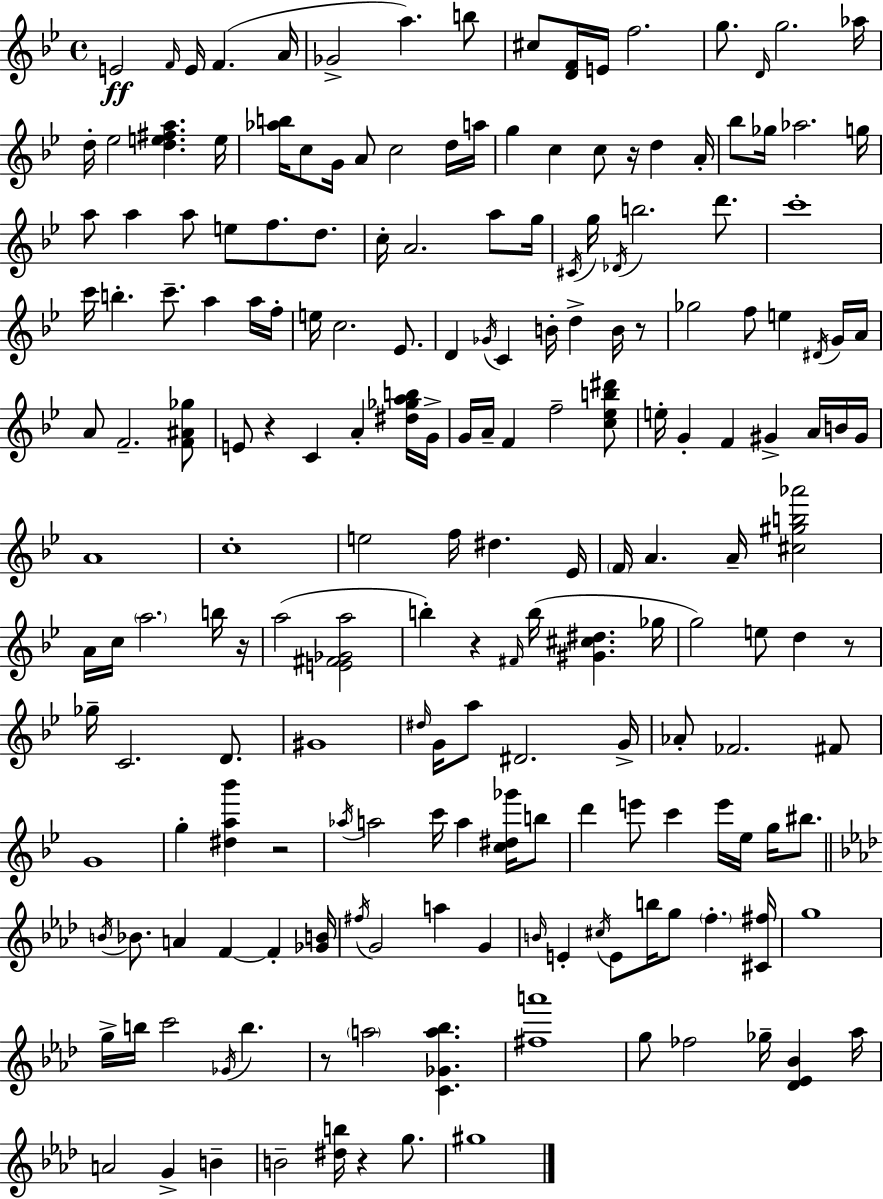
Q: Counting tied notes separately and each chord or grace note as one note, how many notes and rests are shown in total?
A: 193